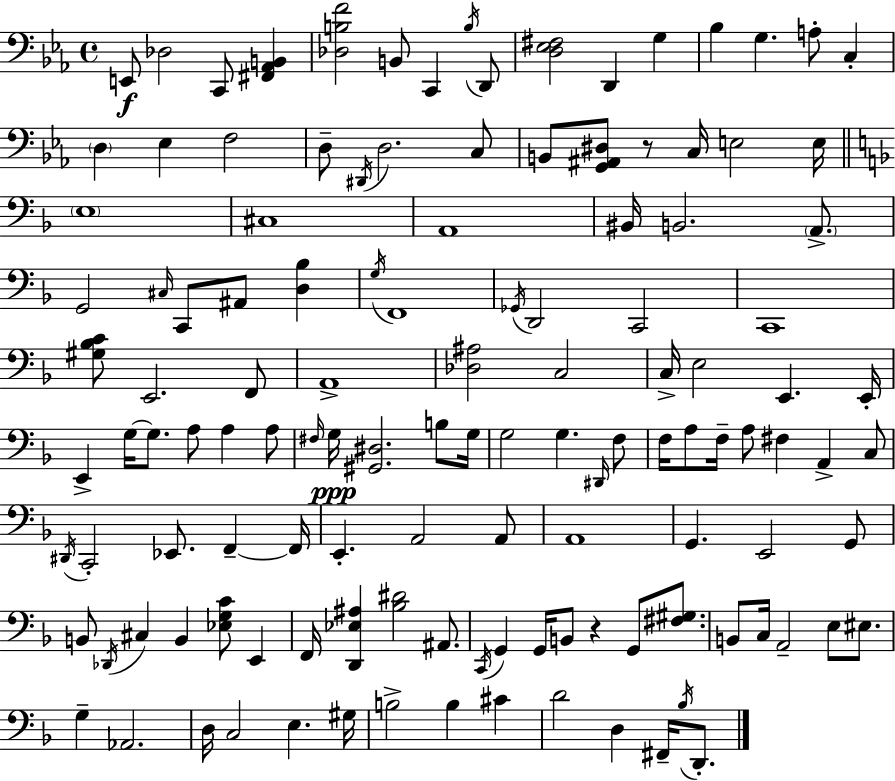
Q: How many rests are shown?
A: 2